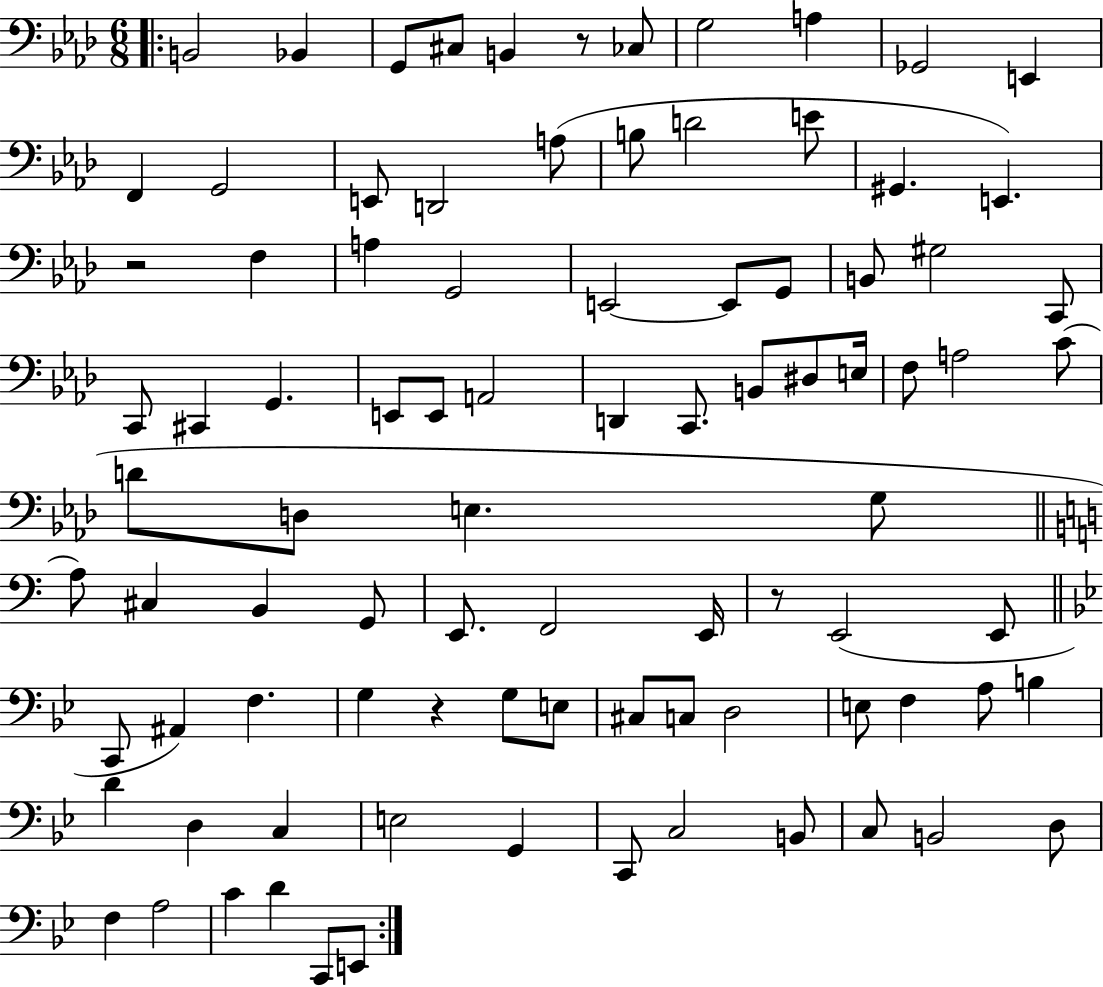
X:1
T:
M:6/8
L:1/8
K:Ab clef=bass
|: =B,,4 _B,,2 | G,, ^C, =B,,2 z _C, | G,4 =A,2 | _G,,4 =E,,2 |
F,,2 G,,4 | =E,, =D,,4 (=A, | =B, =D4 =E | ^G,,3 =E,,3) |
z4 F,2 | =A,2 G,,4 | =E,,4- =E,, G,, | =B,, ^G,4 C,, |
C,, ^C,,2 G,,3 | =E,, =E,, =A,,4 | =D,,2 C,,3/2 =B,, ^D, =E,/2 | F, =A,4 (C |
=D =D, =E,3 G, ||
K:Am clef=bass
A,) ^C,2 B,,2 G,, | E,,3/2 F,,4 E,,/2 | z (E,,4 E,, ||
K:Bb clef=bass
C,, ^A,,2) F,3 | G,2 z2 G, =E, | ^C, =C, D,4 | =E, F,2 A, =B,2 |
D2 D,2 C,2 | =E,4 G,,2 | C,, C,4 =B,, | C, =B,,4 D, |
F,2 A,4 | C2 D2 C,, =E,, :|